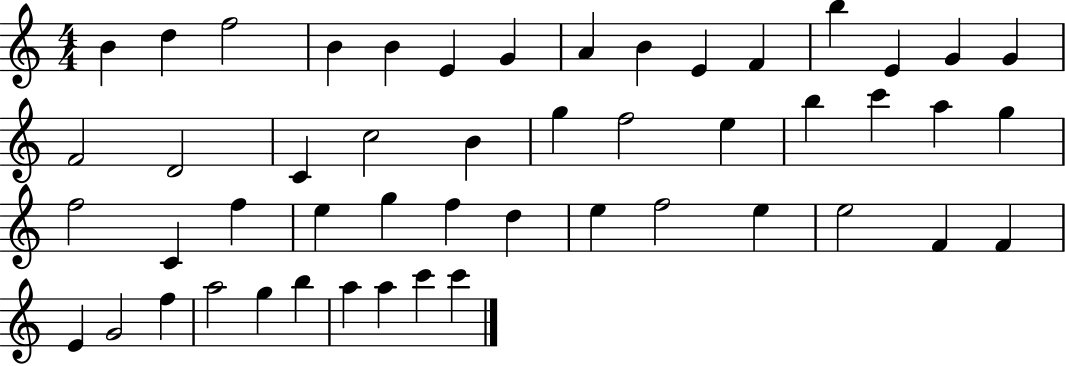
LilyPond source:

{
  \clef treble
  \numericTimeSignature
  \time 4/4
  \key c \major
  b'4 d''4 f''2 | b'4 b'4 e'4 g'4 | a'4 b'4 e'4 f'4 | b''4 e'4 g'4 g'4 | \break f'2 d'2 | c'4 c''2 b'4 | g''4 f''2 e''4 | b''4 c'''4 a''4 g''4 | \break f''2 c'4 f''4 | e''4 g''4 f''4 d''4 | e''4 f''2 e''4 | e''2 f'4 f'4 | \break e'4 g'2 f''4 | a''2 g''4 b''4 | a''4 a''4 c'''4 c'''4 | \bar "|."
}